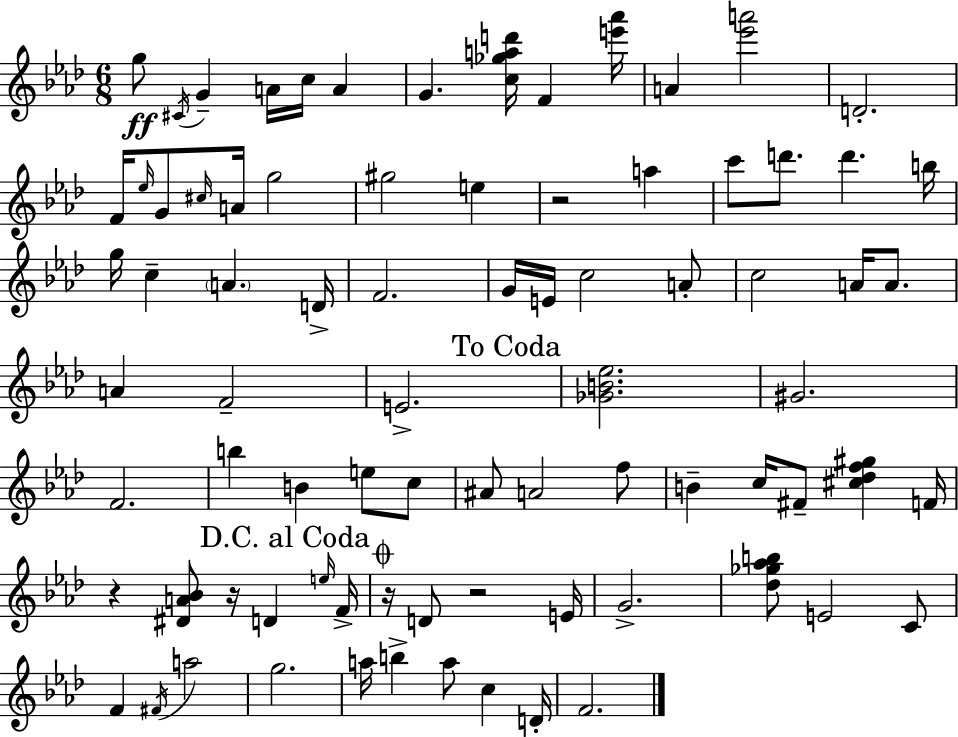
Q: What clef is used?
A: treble